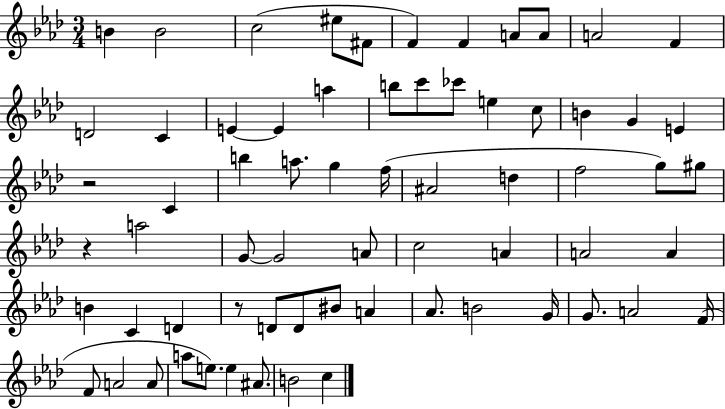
B4/q B4/h C5/h E#5/e F#4/e F4/q F4/q A4/e A4/e A4/h F4/q D4/h C4/q E4/q E4/q A5/q B5/e C6/e Cb6/e E5/q C5/e B4/q G4/q E4/q R/h C4/q B5/q A5/e. G5/q F5/s A#4/h D5/q F5/h G5/e G#5/e R/q A5/h G4/e G4/h A4/e C5/h A4/q A4/h A4/q B4/q C4/q D4/q R/e D4/e D4/e B#4/e A4/q Ab4/e. B4/h G4/s G4/e. A4/h F4/s F4/e A4/h A4/e A5/e E5/e. E5/q A#4/e. B4/h C5/q